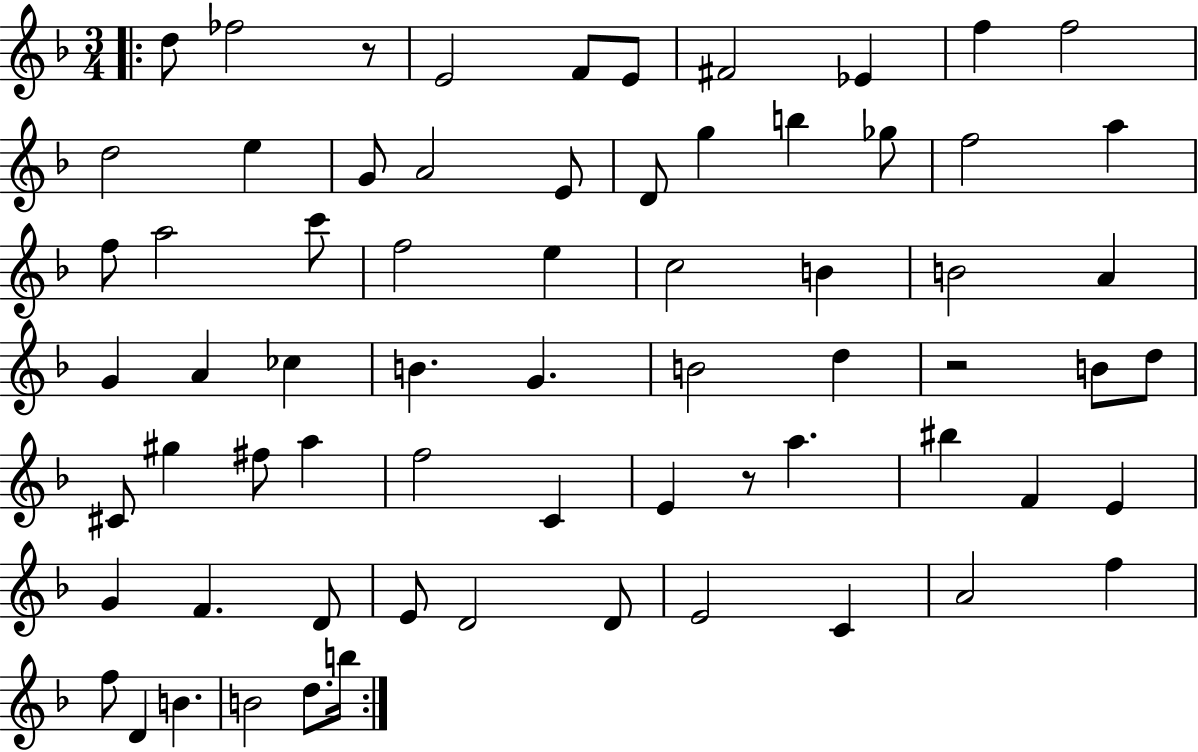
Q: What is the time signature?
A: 3/4